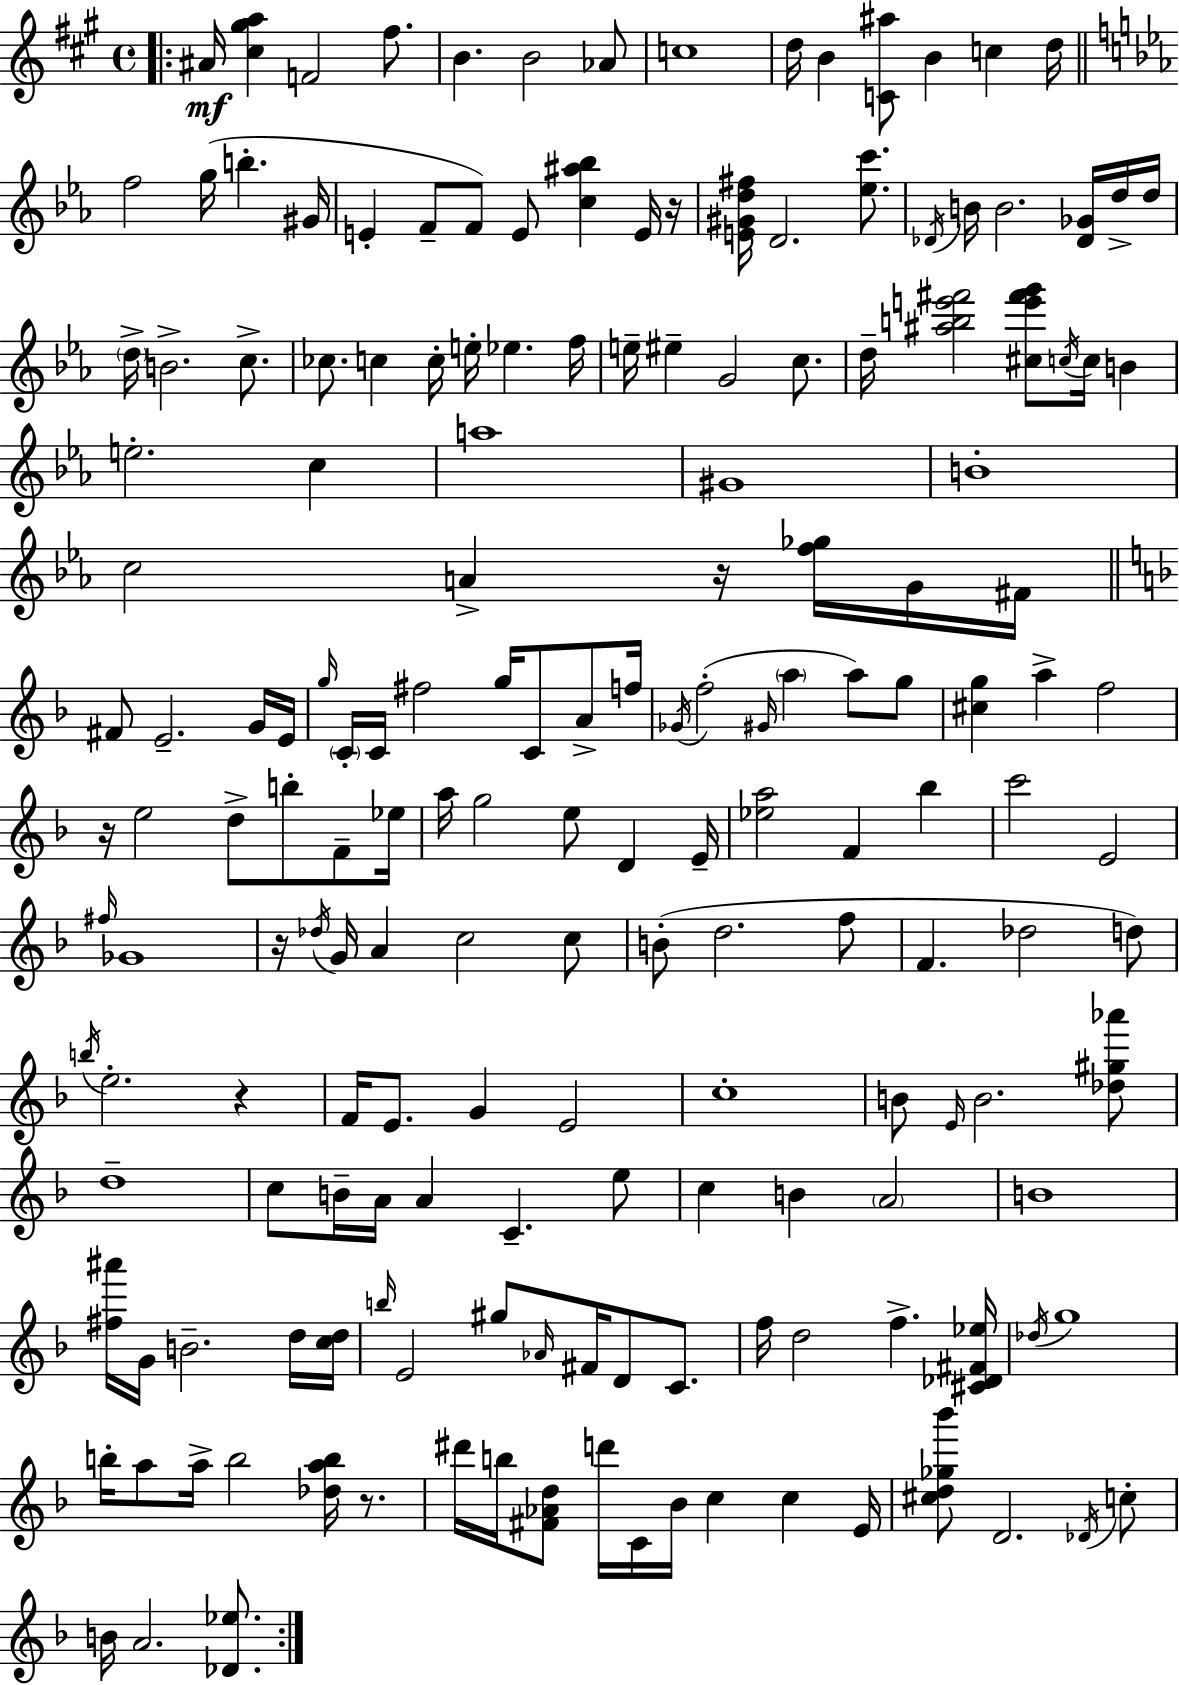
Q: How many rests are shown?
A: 6